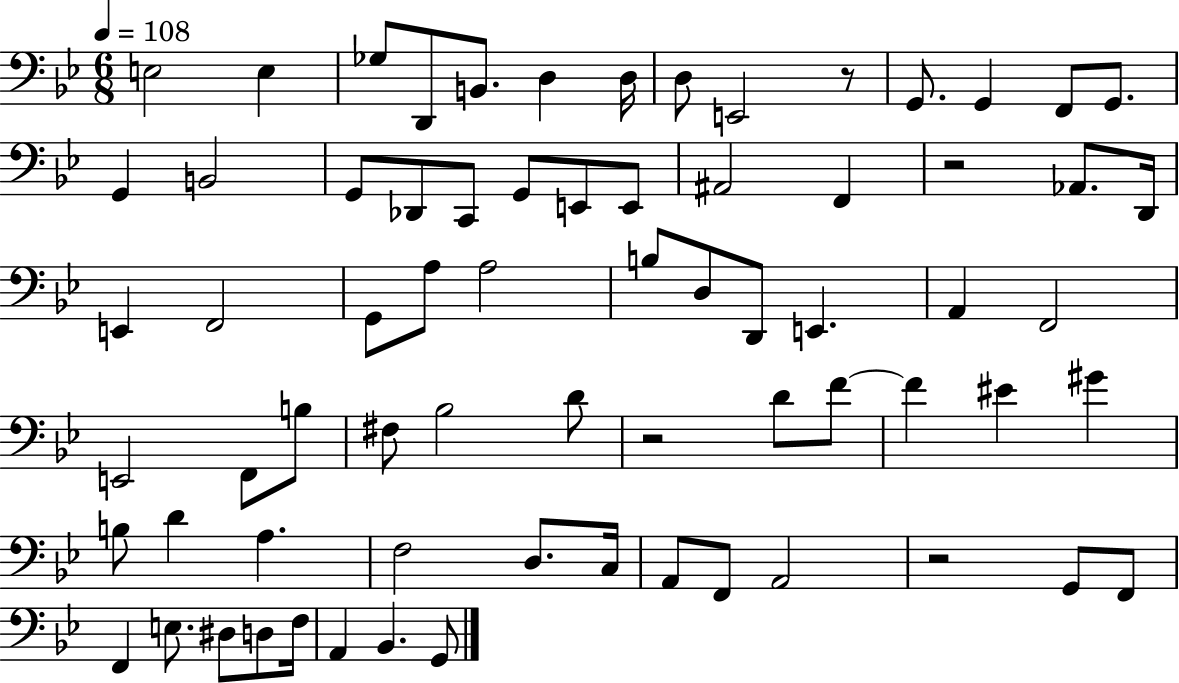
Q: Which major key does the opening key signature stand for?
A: Bb major